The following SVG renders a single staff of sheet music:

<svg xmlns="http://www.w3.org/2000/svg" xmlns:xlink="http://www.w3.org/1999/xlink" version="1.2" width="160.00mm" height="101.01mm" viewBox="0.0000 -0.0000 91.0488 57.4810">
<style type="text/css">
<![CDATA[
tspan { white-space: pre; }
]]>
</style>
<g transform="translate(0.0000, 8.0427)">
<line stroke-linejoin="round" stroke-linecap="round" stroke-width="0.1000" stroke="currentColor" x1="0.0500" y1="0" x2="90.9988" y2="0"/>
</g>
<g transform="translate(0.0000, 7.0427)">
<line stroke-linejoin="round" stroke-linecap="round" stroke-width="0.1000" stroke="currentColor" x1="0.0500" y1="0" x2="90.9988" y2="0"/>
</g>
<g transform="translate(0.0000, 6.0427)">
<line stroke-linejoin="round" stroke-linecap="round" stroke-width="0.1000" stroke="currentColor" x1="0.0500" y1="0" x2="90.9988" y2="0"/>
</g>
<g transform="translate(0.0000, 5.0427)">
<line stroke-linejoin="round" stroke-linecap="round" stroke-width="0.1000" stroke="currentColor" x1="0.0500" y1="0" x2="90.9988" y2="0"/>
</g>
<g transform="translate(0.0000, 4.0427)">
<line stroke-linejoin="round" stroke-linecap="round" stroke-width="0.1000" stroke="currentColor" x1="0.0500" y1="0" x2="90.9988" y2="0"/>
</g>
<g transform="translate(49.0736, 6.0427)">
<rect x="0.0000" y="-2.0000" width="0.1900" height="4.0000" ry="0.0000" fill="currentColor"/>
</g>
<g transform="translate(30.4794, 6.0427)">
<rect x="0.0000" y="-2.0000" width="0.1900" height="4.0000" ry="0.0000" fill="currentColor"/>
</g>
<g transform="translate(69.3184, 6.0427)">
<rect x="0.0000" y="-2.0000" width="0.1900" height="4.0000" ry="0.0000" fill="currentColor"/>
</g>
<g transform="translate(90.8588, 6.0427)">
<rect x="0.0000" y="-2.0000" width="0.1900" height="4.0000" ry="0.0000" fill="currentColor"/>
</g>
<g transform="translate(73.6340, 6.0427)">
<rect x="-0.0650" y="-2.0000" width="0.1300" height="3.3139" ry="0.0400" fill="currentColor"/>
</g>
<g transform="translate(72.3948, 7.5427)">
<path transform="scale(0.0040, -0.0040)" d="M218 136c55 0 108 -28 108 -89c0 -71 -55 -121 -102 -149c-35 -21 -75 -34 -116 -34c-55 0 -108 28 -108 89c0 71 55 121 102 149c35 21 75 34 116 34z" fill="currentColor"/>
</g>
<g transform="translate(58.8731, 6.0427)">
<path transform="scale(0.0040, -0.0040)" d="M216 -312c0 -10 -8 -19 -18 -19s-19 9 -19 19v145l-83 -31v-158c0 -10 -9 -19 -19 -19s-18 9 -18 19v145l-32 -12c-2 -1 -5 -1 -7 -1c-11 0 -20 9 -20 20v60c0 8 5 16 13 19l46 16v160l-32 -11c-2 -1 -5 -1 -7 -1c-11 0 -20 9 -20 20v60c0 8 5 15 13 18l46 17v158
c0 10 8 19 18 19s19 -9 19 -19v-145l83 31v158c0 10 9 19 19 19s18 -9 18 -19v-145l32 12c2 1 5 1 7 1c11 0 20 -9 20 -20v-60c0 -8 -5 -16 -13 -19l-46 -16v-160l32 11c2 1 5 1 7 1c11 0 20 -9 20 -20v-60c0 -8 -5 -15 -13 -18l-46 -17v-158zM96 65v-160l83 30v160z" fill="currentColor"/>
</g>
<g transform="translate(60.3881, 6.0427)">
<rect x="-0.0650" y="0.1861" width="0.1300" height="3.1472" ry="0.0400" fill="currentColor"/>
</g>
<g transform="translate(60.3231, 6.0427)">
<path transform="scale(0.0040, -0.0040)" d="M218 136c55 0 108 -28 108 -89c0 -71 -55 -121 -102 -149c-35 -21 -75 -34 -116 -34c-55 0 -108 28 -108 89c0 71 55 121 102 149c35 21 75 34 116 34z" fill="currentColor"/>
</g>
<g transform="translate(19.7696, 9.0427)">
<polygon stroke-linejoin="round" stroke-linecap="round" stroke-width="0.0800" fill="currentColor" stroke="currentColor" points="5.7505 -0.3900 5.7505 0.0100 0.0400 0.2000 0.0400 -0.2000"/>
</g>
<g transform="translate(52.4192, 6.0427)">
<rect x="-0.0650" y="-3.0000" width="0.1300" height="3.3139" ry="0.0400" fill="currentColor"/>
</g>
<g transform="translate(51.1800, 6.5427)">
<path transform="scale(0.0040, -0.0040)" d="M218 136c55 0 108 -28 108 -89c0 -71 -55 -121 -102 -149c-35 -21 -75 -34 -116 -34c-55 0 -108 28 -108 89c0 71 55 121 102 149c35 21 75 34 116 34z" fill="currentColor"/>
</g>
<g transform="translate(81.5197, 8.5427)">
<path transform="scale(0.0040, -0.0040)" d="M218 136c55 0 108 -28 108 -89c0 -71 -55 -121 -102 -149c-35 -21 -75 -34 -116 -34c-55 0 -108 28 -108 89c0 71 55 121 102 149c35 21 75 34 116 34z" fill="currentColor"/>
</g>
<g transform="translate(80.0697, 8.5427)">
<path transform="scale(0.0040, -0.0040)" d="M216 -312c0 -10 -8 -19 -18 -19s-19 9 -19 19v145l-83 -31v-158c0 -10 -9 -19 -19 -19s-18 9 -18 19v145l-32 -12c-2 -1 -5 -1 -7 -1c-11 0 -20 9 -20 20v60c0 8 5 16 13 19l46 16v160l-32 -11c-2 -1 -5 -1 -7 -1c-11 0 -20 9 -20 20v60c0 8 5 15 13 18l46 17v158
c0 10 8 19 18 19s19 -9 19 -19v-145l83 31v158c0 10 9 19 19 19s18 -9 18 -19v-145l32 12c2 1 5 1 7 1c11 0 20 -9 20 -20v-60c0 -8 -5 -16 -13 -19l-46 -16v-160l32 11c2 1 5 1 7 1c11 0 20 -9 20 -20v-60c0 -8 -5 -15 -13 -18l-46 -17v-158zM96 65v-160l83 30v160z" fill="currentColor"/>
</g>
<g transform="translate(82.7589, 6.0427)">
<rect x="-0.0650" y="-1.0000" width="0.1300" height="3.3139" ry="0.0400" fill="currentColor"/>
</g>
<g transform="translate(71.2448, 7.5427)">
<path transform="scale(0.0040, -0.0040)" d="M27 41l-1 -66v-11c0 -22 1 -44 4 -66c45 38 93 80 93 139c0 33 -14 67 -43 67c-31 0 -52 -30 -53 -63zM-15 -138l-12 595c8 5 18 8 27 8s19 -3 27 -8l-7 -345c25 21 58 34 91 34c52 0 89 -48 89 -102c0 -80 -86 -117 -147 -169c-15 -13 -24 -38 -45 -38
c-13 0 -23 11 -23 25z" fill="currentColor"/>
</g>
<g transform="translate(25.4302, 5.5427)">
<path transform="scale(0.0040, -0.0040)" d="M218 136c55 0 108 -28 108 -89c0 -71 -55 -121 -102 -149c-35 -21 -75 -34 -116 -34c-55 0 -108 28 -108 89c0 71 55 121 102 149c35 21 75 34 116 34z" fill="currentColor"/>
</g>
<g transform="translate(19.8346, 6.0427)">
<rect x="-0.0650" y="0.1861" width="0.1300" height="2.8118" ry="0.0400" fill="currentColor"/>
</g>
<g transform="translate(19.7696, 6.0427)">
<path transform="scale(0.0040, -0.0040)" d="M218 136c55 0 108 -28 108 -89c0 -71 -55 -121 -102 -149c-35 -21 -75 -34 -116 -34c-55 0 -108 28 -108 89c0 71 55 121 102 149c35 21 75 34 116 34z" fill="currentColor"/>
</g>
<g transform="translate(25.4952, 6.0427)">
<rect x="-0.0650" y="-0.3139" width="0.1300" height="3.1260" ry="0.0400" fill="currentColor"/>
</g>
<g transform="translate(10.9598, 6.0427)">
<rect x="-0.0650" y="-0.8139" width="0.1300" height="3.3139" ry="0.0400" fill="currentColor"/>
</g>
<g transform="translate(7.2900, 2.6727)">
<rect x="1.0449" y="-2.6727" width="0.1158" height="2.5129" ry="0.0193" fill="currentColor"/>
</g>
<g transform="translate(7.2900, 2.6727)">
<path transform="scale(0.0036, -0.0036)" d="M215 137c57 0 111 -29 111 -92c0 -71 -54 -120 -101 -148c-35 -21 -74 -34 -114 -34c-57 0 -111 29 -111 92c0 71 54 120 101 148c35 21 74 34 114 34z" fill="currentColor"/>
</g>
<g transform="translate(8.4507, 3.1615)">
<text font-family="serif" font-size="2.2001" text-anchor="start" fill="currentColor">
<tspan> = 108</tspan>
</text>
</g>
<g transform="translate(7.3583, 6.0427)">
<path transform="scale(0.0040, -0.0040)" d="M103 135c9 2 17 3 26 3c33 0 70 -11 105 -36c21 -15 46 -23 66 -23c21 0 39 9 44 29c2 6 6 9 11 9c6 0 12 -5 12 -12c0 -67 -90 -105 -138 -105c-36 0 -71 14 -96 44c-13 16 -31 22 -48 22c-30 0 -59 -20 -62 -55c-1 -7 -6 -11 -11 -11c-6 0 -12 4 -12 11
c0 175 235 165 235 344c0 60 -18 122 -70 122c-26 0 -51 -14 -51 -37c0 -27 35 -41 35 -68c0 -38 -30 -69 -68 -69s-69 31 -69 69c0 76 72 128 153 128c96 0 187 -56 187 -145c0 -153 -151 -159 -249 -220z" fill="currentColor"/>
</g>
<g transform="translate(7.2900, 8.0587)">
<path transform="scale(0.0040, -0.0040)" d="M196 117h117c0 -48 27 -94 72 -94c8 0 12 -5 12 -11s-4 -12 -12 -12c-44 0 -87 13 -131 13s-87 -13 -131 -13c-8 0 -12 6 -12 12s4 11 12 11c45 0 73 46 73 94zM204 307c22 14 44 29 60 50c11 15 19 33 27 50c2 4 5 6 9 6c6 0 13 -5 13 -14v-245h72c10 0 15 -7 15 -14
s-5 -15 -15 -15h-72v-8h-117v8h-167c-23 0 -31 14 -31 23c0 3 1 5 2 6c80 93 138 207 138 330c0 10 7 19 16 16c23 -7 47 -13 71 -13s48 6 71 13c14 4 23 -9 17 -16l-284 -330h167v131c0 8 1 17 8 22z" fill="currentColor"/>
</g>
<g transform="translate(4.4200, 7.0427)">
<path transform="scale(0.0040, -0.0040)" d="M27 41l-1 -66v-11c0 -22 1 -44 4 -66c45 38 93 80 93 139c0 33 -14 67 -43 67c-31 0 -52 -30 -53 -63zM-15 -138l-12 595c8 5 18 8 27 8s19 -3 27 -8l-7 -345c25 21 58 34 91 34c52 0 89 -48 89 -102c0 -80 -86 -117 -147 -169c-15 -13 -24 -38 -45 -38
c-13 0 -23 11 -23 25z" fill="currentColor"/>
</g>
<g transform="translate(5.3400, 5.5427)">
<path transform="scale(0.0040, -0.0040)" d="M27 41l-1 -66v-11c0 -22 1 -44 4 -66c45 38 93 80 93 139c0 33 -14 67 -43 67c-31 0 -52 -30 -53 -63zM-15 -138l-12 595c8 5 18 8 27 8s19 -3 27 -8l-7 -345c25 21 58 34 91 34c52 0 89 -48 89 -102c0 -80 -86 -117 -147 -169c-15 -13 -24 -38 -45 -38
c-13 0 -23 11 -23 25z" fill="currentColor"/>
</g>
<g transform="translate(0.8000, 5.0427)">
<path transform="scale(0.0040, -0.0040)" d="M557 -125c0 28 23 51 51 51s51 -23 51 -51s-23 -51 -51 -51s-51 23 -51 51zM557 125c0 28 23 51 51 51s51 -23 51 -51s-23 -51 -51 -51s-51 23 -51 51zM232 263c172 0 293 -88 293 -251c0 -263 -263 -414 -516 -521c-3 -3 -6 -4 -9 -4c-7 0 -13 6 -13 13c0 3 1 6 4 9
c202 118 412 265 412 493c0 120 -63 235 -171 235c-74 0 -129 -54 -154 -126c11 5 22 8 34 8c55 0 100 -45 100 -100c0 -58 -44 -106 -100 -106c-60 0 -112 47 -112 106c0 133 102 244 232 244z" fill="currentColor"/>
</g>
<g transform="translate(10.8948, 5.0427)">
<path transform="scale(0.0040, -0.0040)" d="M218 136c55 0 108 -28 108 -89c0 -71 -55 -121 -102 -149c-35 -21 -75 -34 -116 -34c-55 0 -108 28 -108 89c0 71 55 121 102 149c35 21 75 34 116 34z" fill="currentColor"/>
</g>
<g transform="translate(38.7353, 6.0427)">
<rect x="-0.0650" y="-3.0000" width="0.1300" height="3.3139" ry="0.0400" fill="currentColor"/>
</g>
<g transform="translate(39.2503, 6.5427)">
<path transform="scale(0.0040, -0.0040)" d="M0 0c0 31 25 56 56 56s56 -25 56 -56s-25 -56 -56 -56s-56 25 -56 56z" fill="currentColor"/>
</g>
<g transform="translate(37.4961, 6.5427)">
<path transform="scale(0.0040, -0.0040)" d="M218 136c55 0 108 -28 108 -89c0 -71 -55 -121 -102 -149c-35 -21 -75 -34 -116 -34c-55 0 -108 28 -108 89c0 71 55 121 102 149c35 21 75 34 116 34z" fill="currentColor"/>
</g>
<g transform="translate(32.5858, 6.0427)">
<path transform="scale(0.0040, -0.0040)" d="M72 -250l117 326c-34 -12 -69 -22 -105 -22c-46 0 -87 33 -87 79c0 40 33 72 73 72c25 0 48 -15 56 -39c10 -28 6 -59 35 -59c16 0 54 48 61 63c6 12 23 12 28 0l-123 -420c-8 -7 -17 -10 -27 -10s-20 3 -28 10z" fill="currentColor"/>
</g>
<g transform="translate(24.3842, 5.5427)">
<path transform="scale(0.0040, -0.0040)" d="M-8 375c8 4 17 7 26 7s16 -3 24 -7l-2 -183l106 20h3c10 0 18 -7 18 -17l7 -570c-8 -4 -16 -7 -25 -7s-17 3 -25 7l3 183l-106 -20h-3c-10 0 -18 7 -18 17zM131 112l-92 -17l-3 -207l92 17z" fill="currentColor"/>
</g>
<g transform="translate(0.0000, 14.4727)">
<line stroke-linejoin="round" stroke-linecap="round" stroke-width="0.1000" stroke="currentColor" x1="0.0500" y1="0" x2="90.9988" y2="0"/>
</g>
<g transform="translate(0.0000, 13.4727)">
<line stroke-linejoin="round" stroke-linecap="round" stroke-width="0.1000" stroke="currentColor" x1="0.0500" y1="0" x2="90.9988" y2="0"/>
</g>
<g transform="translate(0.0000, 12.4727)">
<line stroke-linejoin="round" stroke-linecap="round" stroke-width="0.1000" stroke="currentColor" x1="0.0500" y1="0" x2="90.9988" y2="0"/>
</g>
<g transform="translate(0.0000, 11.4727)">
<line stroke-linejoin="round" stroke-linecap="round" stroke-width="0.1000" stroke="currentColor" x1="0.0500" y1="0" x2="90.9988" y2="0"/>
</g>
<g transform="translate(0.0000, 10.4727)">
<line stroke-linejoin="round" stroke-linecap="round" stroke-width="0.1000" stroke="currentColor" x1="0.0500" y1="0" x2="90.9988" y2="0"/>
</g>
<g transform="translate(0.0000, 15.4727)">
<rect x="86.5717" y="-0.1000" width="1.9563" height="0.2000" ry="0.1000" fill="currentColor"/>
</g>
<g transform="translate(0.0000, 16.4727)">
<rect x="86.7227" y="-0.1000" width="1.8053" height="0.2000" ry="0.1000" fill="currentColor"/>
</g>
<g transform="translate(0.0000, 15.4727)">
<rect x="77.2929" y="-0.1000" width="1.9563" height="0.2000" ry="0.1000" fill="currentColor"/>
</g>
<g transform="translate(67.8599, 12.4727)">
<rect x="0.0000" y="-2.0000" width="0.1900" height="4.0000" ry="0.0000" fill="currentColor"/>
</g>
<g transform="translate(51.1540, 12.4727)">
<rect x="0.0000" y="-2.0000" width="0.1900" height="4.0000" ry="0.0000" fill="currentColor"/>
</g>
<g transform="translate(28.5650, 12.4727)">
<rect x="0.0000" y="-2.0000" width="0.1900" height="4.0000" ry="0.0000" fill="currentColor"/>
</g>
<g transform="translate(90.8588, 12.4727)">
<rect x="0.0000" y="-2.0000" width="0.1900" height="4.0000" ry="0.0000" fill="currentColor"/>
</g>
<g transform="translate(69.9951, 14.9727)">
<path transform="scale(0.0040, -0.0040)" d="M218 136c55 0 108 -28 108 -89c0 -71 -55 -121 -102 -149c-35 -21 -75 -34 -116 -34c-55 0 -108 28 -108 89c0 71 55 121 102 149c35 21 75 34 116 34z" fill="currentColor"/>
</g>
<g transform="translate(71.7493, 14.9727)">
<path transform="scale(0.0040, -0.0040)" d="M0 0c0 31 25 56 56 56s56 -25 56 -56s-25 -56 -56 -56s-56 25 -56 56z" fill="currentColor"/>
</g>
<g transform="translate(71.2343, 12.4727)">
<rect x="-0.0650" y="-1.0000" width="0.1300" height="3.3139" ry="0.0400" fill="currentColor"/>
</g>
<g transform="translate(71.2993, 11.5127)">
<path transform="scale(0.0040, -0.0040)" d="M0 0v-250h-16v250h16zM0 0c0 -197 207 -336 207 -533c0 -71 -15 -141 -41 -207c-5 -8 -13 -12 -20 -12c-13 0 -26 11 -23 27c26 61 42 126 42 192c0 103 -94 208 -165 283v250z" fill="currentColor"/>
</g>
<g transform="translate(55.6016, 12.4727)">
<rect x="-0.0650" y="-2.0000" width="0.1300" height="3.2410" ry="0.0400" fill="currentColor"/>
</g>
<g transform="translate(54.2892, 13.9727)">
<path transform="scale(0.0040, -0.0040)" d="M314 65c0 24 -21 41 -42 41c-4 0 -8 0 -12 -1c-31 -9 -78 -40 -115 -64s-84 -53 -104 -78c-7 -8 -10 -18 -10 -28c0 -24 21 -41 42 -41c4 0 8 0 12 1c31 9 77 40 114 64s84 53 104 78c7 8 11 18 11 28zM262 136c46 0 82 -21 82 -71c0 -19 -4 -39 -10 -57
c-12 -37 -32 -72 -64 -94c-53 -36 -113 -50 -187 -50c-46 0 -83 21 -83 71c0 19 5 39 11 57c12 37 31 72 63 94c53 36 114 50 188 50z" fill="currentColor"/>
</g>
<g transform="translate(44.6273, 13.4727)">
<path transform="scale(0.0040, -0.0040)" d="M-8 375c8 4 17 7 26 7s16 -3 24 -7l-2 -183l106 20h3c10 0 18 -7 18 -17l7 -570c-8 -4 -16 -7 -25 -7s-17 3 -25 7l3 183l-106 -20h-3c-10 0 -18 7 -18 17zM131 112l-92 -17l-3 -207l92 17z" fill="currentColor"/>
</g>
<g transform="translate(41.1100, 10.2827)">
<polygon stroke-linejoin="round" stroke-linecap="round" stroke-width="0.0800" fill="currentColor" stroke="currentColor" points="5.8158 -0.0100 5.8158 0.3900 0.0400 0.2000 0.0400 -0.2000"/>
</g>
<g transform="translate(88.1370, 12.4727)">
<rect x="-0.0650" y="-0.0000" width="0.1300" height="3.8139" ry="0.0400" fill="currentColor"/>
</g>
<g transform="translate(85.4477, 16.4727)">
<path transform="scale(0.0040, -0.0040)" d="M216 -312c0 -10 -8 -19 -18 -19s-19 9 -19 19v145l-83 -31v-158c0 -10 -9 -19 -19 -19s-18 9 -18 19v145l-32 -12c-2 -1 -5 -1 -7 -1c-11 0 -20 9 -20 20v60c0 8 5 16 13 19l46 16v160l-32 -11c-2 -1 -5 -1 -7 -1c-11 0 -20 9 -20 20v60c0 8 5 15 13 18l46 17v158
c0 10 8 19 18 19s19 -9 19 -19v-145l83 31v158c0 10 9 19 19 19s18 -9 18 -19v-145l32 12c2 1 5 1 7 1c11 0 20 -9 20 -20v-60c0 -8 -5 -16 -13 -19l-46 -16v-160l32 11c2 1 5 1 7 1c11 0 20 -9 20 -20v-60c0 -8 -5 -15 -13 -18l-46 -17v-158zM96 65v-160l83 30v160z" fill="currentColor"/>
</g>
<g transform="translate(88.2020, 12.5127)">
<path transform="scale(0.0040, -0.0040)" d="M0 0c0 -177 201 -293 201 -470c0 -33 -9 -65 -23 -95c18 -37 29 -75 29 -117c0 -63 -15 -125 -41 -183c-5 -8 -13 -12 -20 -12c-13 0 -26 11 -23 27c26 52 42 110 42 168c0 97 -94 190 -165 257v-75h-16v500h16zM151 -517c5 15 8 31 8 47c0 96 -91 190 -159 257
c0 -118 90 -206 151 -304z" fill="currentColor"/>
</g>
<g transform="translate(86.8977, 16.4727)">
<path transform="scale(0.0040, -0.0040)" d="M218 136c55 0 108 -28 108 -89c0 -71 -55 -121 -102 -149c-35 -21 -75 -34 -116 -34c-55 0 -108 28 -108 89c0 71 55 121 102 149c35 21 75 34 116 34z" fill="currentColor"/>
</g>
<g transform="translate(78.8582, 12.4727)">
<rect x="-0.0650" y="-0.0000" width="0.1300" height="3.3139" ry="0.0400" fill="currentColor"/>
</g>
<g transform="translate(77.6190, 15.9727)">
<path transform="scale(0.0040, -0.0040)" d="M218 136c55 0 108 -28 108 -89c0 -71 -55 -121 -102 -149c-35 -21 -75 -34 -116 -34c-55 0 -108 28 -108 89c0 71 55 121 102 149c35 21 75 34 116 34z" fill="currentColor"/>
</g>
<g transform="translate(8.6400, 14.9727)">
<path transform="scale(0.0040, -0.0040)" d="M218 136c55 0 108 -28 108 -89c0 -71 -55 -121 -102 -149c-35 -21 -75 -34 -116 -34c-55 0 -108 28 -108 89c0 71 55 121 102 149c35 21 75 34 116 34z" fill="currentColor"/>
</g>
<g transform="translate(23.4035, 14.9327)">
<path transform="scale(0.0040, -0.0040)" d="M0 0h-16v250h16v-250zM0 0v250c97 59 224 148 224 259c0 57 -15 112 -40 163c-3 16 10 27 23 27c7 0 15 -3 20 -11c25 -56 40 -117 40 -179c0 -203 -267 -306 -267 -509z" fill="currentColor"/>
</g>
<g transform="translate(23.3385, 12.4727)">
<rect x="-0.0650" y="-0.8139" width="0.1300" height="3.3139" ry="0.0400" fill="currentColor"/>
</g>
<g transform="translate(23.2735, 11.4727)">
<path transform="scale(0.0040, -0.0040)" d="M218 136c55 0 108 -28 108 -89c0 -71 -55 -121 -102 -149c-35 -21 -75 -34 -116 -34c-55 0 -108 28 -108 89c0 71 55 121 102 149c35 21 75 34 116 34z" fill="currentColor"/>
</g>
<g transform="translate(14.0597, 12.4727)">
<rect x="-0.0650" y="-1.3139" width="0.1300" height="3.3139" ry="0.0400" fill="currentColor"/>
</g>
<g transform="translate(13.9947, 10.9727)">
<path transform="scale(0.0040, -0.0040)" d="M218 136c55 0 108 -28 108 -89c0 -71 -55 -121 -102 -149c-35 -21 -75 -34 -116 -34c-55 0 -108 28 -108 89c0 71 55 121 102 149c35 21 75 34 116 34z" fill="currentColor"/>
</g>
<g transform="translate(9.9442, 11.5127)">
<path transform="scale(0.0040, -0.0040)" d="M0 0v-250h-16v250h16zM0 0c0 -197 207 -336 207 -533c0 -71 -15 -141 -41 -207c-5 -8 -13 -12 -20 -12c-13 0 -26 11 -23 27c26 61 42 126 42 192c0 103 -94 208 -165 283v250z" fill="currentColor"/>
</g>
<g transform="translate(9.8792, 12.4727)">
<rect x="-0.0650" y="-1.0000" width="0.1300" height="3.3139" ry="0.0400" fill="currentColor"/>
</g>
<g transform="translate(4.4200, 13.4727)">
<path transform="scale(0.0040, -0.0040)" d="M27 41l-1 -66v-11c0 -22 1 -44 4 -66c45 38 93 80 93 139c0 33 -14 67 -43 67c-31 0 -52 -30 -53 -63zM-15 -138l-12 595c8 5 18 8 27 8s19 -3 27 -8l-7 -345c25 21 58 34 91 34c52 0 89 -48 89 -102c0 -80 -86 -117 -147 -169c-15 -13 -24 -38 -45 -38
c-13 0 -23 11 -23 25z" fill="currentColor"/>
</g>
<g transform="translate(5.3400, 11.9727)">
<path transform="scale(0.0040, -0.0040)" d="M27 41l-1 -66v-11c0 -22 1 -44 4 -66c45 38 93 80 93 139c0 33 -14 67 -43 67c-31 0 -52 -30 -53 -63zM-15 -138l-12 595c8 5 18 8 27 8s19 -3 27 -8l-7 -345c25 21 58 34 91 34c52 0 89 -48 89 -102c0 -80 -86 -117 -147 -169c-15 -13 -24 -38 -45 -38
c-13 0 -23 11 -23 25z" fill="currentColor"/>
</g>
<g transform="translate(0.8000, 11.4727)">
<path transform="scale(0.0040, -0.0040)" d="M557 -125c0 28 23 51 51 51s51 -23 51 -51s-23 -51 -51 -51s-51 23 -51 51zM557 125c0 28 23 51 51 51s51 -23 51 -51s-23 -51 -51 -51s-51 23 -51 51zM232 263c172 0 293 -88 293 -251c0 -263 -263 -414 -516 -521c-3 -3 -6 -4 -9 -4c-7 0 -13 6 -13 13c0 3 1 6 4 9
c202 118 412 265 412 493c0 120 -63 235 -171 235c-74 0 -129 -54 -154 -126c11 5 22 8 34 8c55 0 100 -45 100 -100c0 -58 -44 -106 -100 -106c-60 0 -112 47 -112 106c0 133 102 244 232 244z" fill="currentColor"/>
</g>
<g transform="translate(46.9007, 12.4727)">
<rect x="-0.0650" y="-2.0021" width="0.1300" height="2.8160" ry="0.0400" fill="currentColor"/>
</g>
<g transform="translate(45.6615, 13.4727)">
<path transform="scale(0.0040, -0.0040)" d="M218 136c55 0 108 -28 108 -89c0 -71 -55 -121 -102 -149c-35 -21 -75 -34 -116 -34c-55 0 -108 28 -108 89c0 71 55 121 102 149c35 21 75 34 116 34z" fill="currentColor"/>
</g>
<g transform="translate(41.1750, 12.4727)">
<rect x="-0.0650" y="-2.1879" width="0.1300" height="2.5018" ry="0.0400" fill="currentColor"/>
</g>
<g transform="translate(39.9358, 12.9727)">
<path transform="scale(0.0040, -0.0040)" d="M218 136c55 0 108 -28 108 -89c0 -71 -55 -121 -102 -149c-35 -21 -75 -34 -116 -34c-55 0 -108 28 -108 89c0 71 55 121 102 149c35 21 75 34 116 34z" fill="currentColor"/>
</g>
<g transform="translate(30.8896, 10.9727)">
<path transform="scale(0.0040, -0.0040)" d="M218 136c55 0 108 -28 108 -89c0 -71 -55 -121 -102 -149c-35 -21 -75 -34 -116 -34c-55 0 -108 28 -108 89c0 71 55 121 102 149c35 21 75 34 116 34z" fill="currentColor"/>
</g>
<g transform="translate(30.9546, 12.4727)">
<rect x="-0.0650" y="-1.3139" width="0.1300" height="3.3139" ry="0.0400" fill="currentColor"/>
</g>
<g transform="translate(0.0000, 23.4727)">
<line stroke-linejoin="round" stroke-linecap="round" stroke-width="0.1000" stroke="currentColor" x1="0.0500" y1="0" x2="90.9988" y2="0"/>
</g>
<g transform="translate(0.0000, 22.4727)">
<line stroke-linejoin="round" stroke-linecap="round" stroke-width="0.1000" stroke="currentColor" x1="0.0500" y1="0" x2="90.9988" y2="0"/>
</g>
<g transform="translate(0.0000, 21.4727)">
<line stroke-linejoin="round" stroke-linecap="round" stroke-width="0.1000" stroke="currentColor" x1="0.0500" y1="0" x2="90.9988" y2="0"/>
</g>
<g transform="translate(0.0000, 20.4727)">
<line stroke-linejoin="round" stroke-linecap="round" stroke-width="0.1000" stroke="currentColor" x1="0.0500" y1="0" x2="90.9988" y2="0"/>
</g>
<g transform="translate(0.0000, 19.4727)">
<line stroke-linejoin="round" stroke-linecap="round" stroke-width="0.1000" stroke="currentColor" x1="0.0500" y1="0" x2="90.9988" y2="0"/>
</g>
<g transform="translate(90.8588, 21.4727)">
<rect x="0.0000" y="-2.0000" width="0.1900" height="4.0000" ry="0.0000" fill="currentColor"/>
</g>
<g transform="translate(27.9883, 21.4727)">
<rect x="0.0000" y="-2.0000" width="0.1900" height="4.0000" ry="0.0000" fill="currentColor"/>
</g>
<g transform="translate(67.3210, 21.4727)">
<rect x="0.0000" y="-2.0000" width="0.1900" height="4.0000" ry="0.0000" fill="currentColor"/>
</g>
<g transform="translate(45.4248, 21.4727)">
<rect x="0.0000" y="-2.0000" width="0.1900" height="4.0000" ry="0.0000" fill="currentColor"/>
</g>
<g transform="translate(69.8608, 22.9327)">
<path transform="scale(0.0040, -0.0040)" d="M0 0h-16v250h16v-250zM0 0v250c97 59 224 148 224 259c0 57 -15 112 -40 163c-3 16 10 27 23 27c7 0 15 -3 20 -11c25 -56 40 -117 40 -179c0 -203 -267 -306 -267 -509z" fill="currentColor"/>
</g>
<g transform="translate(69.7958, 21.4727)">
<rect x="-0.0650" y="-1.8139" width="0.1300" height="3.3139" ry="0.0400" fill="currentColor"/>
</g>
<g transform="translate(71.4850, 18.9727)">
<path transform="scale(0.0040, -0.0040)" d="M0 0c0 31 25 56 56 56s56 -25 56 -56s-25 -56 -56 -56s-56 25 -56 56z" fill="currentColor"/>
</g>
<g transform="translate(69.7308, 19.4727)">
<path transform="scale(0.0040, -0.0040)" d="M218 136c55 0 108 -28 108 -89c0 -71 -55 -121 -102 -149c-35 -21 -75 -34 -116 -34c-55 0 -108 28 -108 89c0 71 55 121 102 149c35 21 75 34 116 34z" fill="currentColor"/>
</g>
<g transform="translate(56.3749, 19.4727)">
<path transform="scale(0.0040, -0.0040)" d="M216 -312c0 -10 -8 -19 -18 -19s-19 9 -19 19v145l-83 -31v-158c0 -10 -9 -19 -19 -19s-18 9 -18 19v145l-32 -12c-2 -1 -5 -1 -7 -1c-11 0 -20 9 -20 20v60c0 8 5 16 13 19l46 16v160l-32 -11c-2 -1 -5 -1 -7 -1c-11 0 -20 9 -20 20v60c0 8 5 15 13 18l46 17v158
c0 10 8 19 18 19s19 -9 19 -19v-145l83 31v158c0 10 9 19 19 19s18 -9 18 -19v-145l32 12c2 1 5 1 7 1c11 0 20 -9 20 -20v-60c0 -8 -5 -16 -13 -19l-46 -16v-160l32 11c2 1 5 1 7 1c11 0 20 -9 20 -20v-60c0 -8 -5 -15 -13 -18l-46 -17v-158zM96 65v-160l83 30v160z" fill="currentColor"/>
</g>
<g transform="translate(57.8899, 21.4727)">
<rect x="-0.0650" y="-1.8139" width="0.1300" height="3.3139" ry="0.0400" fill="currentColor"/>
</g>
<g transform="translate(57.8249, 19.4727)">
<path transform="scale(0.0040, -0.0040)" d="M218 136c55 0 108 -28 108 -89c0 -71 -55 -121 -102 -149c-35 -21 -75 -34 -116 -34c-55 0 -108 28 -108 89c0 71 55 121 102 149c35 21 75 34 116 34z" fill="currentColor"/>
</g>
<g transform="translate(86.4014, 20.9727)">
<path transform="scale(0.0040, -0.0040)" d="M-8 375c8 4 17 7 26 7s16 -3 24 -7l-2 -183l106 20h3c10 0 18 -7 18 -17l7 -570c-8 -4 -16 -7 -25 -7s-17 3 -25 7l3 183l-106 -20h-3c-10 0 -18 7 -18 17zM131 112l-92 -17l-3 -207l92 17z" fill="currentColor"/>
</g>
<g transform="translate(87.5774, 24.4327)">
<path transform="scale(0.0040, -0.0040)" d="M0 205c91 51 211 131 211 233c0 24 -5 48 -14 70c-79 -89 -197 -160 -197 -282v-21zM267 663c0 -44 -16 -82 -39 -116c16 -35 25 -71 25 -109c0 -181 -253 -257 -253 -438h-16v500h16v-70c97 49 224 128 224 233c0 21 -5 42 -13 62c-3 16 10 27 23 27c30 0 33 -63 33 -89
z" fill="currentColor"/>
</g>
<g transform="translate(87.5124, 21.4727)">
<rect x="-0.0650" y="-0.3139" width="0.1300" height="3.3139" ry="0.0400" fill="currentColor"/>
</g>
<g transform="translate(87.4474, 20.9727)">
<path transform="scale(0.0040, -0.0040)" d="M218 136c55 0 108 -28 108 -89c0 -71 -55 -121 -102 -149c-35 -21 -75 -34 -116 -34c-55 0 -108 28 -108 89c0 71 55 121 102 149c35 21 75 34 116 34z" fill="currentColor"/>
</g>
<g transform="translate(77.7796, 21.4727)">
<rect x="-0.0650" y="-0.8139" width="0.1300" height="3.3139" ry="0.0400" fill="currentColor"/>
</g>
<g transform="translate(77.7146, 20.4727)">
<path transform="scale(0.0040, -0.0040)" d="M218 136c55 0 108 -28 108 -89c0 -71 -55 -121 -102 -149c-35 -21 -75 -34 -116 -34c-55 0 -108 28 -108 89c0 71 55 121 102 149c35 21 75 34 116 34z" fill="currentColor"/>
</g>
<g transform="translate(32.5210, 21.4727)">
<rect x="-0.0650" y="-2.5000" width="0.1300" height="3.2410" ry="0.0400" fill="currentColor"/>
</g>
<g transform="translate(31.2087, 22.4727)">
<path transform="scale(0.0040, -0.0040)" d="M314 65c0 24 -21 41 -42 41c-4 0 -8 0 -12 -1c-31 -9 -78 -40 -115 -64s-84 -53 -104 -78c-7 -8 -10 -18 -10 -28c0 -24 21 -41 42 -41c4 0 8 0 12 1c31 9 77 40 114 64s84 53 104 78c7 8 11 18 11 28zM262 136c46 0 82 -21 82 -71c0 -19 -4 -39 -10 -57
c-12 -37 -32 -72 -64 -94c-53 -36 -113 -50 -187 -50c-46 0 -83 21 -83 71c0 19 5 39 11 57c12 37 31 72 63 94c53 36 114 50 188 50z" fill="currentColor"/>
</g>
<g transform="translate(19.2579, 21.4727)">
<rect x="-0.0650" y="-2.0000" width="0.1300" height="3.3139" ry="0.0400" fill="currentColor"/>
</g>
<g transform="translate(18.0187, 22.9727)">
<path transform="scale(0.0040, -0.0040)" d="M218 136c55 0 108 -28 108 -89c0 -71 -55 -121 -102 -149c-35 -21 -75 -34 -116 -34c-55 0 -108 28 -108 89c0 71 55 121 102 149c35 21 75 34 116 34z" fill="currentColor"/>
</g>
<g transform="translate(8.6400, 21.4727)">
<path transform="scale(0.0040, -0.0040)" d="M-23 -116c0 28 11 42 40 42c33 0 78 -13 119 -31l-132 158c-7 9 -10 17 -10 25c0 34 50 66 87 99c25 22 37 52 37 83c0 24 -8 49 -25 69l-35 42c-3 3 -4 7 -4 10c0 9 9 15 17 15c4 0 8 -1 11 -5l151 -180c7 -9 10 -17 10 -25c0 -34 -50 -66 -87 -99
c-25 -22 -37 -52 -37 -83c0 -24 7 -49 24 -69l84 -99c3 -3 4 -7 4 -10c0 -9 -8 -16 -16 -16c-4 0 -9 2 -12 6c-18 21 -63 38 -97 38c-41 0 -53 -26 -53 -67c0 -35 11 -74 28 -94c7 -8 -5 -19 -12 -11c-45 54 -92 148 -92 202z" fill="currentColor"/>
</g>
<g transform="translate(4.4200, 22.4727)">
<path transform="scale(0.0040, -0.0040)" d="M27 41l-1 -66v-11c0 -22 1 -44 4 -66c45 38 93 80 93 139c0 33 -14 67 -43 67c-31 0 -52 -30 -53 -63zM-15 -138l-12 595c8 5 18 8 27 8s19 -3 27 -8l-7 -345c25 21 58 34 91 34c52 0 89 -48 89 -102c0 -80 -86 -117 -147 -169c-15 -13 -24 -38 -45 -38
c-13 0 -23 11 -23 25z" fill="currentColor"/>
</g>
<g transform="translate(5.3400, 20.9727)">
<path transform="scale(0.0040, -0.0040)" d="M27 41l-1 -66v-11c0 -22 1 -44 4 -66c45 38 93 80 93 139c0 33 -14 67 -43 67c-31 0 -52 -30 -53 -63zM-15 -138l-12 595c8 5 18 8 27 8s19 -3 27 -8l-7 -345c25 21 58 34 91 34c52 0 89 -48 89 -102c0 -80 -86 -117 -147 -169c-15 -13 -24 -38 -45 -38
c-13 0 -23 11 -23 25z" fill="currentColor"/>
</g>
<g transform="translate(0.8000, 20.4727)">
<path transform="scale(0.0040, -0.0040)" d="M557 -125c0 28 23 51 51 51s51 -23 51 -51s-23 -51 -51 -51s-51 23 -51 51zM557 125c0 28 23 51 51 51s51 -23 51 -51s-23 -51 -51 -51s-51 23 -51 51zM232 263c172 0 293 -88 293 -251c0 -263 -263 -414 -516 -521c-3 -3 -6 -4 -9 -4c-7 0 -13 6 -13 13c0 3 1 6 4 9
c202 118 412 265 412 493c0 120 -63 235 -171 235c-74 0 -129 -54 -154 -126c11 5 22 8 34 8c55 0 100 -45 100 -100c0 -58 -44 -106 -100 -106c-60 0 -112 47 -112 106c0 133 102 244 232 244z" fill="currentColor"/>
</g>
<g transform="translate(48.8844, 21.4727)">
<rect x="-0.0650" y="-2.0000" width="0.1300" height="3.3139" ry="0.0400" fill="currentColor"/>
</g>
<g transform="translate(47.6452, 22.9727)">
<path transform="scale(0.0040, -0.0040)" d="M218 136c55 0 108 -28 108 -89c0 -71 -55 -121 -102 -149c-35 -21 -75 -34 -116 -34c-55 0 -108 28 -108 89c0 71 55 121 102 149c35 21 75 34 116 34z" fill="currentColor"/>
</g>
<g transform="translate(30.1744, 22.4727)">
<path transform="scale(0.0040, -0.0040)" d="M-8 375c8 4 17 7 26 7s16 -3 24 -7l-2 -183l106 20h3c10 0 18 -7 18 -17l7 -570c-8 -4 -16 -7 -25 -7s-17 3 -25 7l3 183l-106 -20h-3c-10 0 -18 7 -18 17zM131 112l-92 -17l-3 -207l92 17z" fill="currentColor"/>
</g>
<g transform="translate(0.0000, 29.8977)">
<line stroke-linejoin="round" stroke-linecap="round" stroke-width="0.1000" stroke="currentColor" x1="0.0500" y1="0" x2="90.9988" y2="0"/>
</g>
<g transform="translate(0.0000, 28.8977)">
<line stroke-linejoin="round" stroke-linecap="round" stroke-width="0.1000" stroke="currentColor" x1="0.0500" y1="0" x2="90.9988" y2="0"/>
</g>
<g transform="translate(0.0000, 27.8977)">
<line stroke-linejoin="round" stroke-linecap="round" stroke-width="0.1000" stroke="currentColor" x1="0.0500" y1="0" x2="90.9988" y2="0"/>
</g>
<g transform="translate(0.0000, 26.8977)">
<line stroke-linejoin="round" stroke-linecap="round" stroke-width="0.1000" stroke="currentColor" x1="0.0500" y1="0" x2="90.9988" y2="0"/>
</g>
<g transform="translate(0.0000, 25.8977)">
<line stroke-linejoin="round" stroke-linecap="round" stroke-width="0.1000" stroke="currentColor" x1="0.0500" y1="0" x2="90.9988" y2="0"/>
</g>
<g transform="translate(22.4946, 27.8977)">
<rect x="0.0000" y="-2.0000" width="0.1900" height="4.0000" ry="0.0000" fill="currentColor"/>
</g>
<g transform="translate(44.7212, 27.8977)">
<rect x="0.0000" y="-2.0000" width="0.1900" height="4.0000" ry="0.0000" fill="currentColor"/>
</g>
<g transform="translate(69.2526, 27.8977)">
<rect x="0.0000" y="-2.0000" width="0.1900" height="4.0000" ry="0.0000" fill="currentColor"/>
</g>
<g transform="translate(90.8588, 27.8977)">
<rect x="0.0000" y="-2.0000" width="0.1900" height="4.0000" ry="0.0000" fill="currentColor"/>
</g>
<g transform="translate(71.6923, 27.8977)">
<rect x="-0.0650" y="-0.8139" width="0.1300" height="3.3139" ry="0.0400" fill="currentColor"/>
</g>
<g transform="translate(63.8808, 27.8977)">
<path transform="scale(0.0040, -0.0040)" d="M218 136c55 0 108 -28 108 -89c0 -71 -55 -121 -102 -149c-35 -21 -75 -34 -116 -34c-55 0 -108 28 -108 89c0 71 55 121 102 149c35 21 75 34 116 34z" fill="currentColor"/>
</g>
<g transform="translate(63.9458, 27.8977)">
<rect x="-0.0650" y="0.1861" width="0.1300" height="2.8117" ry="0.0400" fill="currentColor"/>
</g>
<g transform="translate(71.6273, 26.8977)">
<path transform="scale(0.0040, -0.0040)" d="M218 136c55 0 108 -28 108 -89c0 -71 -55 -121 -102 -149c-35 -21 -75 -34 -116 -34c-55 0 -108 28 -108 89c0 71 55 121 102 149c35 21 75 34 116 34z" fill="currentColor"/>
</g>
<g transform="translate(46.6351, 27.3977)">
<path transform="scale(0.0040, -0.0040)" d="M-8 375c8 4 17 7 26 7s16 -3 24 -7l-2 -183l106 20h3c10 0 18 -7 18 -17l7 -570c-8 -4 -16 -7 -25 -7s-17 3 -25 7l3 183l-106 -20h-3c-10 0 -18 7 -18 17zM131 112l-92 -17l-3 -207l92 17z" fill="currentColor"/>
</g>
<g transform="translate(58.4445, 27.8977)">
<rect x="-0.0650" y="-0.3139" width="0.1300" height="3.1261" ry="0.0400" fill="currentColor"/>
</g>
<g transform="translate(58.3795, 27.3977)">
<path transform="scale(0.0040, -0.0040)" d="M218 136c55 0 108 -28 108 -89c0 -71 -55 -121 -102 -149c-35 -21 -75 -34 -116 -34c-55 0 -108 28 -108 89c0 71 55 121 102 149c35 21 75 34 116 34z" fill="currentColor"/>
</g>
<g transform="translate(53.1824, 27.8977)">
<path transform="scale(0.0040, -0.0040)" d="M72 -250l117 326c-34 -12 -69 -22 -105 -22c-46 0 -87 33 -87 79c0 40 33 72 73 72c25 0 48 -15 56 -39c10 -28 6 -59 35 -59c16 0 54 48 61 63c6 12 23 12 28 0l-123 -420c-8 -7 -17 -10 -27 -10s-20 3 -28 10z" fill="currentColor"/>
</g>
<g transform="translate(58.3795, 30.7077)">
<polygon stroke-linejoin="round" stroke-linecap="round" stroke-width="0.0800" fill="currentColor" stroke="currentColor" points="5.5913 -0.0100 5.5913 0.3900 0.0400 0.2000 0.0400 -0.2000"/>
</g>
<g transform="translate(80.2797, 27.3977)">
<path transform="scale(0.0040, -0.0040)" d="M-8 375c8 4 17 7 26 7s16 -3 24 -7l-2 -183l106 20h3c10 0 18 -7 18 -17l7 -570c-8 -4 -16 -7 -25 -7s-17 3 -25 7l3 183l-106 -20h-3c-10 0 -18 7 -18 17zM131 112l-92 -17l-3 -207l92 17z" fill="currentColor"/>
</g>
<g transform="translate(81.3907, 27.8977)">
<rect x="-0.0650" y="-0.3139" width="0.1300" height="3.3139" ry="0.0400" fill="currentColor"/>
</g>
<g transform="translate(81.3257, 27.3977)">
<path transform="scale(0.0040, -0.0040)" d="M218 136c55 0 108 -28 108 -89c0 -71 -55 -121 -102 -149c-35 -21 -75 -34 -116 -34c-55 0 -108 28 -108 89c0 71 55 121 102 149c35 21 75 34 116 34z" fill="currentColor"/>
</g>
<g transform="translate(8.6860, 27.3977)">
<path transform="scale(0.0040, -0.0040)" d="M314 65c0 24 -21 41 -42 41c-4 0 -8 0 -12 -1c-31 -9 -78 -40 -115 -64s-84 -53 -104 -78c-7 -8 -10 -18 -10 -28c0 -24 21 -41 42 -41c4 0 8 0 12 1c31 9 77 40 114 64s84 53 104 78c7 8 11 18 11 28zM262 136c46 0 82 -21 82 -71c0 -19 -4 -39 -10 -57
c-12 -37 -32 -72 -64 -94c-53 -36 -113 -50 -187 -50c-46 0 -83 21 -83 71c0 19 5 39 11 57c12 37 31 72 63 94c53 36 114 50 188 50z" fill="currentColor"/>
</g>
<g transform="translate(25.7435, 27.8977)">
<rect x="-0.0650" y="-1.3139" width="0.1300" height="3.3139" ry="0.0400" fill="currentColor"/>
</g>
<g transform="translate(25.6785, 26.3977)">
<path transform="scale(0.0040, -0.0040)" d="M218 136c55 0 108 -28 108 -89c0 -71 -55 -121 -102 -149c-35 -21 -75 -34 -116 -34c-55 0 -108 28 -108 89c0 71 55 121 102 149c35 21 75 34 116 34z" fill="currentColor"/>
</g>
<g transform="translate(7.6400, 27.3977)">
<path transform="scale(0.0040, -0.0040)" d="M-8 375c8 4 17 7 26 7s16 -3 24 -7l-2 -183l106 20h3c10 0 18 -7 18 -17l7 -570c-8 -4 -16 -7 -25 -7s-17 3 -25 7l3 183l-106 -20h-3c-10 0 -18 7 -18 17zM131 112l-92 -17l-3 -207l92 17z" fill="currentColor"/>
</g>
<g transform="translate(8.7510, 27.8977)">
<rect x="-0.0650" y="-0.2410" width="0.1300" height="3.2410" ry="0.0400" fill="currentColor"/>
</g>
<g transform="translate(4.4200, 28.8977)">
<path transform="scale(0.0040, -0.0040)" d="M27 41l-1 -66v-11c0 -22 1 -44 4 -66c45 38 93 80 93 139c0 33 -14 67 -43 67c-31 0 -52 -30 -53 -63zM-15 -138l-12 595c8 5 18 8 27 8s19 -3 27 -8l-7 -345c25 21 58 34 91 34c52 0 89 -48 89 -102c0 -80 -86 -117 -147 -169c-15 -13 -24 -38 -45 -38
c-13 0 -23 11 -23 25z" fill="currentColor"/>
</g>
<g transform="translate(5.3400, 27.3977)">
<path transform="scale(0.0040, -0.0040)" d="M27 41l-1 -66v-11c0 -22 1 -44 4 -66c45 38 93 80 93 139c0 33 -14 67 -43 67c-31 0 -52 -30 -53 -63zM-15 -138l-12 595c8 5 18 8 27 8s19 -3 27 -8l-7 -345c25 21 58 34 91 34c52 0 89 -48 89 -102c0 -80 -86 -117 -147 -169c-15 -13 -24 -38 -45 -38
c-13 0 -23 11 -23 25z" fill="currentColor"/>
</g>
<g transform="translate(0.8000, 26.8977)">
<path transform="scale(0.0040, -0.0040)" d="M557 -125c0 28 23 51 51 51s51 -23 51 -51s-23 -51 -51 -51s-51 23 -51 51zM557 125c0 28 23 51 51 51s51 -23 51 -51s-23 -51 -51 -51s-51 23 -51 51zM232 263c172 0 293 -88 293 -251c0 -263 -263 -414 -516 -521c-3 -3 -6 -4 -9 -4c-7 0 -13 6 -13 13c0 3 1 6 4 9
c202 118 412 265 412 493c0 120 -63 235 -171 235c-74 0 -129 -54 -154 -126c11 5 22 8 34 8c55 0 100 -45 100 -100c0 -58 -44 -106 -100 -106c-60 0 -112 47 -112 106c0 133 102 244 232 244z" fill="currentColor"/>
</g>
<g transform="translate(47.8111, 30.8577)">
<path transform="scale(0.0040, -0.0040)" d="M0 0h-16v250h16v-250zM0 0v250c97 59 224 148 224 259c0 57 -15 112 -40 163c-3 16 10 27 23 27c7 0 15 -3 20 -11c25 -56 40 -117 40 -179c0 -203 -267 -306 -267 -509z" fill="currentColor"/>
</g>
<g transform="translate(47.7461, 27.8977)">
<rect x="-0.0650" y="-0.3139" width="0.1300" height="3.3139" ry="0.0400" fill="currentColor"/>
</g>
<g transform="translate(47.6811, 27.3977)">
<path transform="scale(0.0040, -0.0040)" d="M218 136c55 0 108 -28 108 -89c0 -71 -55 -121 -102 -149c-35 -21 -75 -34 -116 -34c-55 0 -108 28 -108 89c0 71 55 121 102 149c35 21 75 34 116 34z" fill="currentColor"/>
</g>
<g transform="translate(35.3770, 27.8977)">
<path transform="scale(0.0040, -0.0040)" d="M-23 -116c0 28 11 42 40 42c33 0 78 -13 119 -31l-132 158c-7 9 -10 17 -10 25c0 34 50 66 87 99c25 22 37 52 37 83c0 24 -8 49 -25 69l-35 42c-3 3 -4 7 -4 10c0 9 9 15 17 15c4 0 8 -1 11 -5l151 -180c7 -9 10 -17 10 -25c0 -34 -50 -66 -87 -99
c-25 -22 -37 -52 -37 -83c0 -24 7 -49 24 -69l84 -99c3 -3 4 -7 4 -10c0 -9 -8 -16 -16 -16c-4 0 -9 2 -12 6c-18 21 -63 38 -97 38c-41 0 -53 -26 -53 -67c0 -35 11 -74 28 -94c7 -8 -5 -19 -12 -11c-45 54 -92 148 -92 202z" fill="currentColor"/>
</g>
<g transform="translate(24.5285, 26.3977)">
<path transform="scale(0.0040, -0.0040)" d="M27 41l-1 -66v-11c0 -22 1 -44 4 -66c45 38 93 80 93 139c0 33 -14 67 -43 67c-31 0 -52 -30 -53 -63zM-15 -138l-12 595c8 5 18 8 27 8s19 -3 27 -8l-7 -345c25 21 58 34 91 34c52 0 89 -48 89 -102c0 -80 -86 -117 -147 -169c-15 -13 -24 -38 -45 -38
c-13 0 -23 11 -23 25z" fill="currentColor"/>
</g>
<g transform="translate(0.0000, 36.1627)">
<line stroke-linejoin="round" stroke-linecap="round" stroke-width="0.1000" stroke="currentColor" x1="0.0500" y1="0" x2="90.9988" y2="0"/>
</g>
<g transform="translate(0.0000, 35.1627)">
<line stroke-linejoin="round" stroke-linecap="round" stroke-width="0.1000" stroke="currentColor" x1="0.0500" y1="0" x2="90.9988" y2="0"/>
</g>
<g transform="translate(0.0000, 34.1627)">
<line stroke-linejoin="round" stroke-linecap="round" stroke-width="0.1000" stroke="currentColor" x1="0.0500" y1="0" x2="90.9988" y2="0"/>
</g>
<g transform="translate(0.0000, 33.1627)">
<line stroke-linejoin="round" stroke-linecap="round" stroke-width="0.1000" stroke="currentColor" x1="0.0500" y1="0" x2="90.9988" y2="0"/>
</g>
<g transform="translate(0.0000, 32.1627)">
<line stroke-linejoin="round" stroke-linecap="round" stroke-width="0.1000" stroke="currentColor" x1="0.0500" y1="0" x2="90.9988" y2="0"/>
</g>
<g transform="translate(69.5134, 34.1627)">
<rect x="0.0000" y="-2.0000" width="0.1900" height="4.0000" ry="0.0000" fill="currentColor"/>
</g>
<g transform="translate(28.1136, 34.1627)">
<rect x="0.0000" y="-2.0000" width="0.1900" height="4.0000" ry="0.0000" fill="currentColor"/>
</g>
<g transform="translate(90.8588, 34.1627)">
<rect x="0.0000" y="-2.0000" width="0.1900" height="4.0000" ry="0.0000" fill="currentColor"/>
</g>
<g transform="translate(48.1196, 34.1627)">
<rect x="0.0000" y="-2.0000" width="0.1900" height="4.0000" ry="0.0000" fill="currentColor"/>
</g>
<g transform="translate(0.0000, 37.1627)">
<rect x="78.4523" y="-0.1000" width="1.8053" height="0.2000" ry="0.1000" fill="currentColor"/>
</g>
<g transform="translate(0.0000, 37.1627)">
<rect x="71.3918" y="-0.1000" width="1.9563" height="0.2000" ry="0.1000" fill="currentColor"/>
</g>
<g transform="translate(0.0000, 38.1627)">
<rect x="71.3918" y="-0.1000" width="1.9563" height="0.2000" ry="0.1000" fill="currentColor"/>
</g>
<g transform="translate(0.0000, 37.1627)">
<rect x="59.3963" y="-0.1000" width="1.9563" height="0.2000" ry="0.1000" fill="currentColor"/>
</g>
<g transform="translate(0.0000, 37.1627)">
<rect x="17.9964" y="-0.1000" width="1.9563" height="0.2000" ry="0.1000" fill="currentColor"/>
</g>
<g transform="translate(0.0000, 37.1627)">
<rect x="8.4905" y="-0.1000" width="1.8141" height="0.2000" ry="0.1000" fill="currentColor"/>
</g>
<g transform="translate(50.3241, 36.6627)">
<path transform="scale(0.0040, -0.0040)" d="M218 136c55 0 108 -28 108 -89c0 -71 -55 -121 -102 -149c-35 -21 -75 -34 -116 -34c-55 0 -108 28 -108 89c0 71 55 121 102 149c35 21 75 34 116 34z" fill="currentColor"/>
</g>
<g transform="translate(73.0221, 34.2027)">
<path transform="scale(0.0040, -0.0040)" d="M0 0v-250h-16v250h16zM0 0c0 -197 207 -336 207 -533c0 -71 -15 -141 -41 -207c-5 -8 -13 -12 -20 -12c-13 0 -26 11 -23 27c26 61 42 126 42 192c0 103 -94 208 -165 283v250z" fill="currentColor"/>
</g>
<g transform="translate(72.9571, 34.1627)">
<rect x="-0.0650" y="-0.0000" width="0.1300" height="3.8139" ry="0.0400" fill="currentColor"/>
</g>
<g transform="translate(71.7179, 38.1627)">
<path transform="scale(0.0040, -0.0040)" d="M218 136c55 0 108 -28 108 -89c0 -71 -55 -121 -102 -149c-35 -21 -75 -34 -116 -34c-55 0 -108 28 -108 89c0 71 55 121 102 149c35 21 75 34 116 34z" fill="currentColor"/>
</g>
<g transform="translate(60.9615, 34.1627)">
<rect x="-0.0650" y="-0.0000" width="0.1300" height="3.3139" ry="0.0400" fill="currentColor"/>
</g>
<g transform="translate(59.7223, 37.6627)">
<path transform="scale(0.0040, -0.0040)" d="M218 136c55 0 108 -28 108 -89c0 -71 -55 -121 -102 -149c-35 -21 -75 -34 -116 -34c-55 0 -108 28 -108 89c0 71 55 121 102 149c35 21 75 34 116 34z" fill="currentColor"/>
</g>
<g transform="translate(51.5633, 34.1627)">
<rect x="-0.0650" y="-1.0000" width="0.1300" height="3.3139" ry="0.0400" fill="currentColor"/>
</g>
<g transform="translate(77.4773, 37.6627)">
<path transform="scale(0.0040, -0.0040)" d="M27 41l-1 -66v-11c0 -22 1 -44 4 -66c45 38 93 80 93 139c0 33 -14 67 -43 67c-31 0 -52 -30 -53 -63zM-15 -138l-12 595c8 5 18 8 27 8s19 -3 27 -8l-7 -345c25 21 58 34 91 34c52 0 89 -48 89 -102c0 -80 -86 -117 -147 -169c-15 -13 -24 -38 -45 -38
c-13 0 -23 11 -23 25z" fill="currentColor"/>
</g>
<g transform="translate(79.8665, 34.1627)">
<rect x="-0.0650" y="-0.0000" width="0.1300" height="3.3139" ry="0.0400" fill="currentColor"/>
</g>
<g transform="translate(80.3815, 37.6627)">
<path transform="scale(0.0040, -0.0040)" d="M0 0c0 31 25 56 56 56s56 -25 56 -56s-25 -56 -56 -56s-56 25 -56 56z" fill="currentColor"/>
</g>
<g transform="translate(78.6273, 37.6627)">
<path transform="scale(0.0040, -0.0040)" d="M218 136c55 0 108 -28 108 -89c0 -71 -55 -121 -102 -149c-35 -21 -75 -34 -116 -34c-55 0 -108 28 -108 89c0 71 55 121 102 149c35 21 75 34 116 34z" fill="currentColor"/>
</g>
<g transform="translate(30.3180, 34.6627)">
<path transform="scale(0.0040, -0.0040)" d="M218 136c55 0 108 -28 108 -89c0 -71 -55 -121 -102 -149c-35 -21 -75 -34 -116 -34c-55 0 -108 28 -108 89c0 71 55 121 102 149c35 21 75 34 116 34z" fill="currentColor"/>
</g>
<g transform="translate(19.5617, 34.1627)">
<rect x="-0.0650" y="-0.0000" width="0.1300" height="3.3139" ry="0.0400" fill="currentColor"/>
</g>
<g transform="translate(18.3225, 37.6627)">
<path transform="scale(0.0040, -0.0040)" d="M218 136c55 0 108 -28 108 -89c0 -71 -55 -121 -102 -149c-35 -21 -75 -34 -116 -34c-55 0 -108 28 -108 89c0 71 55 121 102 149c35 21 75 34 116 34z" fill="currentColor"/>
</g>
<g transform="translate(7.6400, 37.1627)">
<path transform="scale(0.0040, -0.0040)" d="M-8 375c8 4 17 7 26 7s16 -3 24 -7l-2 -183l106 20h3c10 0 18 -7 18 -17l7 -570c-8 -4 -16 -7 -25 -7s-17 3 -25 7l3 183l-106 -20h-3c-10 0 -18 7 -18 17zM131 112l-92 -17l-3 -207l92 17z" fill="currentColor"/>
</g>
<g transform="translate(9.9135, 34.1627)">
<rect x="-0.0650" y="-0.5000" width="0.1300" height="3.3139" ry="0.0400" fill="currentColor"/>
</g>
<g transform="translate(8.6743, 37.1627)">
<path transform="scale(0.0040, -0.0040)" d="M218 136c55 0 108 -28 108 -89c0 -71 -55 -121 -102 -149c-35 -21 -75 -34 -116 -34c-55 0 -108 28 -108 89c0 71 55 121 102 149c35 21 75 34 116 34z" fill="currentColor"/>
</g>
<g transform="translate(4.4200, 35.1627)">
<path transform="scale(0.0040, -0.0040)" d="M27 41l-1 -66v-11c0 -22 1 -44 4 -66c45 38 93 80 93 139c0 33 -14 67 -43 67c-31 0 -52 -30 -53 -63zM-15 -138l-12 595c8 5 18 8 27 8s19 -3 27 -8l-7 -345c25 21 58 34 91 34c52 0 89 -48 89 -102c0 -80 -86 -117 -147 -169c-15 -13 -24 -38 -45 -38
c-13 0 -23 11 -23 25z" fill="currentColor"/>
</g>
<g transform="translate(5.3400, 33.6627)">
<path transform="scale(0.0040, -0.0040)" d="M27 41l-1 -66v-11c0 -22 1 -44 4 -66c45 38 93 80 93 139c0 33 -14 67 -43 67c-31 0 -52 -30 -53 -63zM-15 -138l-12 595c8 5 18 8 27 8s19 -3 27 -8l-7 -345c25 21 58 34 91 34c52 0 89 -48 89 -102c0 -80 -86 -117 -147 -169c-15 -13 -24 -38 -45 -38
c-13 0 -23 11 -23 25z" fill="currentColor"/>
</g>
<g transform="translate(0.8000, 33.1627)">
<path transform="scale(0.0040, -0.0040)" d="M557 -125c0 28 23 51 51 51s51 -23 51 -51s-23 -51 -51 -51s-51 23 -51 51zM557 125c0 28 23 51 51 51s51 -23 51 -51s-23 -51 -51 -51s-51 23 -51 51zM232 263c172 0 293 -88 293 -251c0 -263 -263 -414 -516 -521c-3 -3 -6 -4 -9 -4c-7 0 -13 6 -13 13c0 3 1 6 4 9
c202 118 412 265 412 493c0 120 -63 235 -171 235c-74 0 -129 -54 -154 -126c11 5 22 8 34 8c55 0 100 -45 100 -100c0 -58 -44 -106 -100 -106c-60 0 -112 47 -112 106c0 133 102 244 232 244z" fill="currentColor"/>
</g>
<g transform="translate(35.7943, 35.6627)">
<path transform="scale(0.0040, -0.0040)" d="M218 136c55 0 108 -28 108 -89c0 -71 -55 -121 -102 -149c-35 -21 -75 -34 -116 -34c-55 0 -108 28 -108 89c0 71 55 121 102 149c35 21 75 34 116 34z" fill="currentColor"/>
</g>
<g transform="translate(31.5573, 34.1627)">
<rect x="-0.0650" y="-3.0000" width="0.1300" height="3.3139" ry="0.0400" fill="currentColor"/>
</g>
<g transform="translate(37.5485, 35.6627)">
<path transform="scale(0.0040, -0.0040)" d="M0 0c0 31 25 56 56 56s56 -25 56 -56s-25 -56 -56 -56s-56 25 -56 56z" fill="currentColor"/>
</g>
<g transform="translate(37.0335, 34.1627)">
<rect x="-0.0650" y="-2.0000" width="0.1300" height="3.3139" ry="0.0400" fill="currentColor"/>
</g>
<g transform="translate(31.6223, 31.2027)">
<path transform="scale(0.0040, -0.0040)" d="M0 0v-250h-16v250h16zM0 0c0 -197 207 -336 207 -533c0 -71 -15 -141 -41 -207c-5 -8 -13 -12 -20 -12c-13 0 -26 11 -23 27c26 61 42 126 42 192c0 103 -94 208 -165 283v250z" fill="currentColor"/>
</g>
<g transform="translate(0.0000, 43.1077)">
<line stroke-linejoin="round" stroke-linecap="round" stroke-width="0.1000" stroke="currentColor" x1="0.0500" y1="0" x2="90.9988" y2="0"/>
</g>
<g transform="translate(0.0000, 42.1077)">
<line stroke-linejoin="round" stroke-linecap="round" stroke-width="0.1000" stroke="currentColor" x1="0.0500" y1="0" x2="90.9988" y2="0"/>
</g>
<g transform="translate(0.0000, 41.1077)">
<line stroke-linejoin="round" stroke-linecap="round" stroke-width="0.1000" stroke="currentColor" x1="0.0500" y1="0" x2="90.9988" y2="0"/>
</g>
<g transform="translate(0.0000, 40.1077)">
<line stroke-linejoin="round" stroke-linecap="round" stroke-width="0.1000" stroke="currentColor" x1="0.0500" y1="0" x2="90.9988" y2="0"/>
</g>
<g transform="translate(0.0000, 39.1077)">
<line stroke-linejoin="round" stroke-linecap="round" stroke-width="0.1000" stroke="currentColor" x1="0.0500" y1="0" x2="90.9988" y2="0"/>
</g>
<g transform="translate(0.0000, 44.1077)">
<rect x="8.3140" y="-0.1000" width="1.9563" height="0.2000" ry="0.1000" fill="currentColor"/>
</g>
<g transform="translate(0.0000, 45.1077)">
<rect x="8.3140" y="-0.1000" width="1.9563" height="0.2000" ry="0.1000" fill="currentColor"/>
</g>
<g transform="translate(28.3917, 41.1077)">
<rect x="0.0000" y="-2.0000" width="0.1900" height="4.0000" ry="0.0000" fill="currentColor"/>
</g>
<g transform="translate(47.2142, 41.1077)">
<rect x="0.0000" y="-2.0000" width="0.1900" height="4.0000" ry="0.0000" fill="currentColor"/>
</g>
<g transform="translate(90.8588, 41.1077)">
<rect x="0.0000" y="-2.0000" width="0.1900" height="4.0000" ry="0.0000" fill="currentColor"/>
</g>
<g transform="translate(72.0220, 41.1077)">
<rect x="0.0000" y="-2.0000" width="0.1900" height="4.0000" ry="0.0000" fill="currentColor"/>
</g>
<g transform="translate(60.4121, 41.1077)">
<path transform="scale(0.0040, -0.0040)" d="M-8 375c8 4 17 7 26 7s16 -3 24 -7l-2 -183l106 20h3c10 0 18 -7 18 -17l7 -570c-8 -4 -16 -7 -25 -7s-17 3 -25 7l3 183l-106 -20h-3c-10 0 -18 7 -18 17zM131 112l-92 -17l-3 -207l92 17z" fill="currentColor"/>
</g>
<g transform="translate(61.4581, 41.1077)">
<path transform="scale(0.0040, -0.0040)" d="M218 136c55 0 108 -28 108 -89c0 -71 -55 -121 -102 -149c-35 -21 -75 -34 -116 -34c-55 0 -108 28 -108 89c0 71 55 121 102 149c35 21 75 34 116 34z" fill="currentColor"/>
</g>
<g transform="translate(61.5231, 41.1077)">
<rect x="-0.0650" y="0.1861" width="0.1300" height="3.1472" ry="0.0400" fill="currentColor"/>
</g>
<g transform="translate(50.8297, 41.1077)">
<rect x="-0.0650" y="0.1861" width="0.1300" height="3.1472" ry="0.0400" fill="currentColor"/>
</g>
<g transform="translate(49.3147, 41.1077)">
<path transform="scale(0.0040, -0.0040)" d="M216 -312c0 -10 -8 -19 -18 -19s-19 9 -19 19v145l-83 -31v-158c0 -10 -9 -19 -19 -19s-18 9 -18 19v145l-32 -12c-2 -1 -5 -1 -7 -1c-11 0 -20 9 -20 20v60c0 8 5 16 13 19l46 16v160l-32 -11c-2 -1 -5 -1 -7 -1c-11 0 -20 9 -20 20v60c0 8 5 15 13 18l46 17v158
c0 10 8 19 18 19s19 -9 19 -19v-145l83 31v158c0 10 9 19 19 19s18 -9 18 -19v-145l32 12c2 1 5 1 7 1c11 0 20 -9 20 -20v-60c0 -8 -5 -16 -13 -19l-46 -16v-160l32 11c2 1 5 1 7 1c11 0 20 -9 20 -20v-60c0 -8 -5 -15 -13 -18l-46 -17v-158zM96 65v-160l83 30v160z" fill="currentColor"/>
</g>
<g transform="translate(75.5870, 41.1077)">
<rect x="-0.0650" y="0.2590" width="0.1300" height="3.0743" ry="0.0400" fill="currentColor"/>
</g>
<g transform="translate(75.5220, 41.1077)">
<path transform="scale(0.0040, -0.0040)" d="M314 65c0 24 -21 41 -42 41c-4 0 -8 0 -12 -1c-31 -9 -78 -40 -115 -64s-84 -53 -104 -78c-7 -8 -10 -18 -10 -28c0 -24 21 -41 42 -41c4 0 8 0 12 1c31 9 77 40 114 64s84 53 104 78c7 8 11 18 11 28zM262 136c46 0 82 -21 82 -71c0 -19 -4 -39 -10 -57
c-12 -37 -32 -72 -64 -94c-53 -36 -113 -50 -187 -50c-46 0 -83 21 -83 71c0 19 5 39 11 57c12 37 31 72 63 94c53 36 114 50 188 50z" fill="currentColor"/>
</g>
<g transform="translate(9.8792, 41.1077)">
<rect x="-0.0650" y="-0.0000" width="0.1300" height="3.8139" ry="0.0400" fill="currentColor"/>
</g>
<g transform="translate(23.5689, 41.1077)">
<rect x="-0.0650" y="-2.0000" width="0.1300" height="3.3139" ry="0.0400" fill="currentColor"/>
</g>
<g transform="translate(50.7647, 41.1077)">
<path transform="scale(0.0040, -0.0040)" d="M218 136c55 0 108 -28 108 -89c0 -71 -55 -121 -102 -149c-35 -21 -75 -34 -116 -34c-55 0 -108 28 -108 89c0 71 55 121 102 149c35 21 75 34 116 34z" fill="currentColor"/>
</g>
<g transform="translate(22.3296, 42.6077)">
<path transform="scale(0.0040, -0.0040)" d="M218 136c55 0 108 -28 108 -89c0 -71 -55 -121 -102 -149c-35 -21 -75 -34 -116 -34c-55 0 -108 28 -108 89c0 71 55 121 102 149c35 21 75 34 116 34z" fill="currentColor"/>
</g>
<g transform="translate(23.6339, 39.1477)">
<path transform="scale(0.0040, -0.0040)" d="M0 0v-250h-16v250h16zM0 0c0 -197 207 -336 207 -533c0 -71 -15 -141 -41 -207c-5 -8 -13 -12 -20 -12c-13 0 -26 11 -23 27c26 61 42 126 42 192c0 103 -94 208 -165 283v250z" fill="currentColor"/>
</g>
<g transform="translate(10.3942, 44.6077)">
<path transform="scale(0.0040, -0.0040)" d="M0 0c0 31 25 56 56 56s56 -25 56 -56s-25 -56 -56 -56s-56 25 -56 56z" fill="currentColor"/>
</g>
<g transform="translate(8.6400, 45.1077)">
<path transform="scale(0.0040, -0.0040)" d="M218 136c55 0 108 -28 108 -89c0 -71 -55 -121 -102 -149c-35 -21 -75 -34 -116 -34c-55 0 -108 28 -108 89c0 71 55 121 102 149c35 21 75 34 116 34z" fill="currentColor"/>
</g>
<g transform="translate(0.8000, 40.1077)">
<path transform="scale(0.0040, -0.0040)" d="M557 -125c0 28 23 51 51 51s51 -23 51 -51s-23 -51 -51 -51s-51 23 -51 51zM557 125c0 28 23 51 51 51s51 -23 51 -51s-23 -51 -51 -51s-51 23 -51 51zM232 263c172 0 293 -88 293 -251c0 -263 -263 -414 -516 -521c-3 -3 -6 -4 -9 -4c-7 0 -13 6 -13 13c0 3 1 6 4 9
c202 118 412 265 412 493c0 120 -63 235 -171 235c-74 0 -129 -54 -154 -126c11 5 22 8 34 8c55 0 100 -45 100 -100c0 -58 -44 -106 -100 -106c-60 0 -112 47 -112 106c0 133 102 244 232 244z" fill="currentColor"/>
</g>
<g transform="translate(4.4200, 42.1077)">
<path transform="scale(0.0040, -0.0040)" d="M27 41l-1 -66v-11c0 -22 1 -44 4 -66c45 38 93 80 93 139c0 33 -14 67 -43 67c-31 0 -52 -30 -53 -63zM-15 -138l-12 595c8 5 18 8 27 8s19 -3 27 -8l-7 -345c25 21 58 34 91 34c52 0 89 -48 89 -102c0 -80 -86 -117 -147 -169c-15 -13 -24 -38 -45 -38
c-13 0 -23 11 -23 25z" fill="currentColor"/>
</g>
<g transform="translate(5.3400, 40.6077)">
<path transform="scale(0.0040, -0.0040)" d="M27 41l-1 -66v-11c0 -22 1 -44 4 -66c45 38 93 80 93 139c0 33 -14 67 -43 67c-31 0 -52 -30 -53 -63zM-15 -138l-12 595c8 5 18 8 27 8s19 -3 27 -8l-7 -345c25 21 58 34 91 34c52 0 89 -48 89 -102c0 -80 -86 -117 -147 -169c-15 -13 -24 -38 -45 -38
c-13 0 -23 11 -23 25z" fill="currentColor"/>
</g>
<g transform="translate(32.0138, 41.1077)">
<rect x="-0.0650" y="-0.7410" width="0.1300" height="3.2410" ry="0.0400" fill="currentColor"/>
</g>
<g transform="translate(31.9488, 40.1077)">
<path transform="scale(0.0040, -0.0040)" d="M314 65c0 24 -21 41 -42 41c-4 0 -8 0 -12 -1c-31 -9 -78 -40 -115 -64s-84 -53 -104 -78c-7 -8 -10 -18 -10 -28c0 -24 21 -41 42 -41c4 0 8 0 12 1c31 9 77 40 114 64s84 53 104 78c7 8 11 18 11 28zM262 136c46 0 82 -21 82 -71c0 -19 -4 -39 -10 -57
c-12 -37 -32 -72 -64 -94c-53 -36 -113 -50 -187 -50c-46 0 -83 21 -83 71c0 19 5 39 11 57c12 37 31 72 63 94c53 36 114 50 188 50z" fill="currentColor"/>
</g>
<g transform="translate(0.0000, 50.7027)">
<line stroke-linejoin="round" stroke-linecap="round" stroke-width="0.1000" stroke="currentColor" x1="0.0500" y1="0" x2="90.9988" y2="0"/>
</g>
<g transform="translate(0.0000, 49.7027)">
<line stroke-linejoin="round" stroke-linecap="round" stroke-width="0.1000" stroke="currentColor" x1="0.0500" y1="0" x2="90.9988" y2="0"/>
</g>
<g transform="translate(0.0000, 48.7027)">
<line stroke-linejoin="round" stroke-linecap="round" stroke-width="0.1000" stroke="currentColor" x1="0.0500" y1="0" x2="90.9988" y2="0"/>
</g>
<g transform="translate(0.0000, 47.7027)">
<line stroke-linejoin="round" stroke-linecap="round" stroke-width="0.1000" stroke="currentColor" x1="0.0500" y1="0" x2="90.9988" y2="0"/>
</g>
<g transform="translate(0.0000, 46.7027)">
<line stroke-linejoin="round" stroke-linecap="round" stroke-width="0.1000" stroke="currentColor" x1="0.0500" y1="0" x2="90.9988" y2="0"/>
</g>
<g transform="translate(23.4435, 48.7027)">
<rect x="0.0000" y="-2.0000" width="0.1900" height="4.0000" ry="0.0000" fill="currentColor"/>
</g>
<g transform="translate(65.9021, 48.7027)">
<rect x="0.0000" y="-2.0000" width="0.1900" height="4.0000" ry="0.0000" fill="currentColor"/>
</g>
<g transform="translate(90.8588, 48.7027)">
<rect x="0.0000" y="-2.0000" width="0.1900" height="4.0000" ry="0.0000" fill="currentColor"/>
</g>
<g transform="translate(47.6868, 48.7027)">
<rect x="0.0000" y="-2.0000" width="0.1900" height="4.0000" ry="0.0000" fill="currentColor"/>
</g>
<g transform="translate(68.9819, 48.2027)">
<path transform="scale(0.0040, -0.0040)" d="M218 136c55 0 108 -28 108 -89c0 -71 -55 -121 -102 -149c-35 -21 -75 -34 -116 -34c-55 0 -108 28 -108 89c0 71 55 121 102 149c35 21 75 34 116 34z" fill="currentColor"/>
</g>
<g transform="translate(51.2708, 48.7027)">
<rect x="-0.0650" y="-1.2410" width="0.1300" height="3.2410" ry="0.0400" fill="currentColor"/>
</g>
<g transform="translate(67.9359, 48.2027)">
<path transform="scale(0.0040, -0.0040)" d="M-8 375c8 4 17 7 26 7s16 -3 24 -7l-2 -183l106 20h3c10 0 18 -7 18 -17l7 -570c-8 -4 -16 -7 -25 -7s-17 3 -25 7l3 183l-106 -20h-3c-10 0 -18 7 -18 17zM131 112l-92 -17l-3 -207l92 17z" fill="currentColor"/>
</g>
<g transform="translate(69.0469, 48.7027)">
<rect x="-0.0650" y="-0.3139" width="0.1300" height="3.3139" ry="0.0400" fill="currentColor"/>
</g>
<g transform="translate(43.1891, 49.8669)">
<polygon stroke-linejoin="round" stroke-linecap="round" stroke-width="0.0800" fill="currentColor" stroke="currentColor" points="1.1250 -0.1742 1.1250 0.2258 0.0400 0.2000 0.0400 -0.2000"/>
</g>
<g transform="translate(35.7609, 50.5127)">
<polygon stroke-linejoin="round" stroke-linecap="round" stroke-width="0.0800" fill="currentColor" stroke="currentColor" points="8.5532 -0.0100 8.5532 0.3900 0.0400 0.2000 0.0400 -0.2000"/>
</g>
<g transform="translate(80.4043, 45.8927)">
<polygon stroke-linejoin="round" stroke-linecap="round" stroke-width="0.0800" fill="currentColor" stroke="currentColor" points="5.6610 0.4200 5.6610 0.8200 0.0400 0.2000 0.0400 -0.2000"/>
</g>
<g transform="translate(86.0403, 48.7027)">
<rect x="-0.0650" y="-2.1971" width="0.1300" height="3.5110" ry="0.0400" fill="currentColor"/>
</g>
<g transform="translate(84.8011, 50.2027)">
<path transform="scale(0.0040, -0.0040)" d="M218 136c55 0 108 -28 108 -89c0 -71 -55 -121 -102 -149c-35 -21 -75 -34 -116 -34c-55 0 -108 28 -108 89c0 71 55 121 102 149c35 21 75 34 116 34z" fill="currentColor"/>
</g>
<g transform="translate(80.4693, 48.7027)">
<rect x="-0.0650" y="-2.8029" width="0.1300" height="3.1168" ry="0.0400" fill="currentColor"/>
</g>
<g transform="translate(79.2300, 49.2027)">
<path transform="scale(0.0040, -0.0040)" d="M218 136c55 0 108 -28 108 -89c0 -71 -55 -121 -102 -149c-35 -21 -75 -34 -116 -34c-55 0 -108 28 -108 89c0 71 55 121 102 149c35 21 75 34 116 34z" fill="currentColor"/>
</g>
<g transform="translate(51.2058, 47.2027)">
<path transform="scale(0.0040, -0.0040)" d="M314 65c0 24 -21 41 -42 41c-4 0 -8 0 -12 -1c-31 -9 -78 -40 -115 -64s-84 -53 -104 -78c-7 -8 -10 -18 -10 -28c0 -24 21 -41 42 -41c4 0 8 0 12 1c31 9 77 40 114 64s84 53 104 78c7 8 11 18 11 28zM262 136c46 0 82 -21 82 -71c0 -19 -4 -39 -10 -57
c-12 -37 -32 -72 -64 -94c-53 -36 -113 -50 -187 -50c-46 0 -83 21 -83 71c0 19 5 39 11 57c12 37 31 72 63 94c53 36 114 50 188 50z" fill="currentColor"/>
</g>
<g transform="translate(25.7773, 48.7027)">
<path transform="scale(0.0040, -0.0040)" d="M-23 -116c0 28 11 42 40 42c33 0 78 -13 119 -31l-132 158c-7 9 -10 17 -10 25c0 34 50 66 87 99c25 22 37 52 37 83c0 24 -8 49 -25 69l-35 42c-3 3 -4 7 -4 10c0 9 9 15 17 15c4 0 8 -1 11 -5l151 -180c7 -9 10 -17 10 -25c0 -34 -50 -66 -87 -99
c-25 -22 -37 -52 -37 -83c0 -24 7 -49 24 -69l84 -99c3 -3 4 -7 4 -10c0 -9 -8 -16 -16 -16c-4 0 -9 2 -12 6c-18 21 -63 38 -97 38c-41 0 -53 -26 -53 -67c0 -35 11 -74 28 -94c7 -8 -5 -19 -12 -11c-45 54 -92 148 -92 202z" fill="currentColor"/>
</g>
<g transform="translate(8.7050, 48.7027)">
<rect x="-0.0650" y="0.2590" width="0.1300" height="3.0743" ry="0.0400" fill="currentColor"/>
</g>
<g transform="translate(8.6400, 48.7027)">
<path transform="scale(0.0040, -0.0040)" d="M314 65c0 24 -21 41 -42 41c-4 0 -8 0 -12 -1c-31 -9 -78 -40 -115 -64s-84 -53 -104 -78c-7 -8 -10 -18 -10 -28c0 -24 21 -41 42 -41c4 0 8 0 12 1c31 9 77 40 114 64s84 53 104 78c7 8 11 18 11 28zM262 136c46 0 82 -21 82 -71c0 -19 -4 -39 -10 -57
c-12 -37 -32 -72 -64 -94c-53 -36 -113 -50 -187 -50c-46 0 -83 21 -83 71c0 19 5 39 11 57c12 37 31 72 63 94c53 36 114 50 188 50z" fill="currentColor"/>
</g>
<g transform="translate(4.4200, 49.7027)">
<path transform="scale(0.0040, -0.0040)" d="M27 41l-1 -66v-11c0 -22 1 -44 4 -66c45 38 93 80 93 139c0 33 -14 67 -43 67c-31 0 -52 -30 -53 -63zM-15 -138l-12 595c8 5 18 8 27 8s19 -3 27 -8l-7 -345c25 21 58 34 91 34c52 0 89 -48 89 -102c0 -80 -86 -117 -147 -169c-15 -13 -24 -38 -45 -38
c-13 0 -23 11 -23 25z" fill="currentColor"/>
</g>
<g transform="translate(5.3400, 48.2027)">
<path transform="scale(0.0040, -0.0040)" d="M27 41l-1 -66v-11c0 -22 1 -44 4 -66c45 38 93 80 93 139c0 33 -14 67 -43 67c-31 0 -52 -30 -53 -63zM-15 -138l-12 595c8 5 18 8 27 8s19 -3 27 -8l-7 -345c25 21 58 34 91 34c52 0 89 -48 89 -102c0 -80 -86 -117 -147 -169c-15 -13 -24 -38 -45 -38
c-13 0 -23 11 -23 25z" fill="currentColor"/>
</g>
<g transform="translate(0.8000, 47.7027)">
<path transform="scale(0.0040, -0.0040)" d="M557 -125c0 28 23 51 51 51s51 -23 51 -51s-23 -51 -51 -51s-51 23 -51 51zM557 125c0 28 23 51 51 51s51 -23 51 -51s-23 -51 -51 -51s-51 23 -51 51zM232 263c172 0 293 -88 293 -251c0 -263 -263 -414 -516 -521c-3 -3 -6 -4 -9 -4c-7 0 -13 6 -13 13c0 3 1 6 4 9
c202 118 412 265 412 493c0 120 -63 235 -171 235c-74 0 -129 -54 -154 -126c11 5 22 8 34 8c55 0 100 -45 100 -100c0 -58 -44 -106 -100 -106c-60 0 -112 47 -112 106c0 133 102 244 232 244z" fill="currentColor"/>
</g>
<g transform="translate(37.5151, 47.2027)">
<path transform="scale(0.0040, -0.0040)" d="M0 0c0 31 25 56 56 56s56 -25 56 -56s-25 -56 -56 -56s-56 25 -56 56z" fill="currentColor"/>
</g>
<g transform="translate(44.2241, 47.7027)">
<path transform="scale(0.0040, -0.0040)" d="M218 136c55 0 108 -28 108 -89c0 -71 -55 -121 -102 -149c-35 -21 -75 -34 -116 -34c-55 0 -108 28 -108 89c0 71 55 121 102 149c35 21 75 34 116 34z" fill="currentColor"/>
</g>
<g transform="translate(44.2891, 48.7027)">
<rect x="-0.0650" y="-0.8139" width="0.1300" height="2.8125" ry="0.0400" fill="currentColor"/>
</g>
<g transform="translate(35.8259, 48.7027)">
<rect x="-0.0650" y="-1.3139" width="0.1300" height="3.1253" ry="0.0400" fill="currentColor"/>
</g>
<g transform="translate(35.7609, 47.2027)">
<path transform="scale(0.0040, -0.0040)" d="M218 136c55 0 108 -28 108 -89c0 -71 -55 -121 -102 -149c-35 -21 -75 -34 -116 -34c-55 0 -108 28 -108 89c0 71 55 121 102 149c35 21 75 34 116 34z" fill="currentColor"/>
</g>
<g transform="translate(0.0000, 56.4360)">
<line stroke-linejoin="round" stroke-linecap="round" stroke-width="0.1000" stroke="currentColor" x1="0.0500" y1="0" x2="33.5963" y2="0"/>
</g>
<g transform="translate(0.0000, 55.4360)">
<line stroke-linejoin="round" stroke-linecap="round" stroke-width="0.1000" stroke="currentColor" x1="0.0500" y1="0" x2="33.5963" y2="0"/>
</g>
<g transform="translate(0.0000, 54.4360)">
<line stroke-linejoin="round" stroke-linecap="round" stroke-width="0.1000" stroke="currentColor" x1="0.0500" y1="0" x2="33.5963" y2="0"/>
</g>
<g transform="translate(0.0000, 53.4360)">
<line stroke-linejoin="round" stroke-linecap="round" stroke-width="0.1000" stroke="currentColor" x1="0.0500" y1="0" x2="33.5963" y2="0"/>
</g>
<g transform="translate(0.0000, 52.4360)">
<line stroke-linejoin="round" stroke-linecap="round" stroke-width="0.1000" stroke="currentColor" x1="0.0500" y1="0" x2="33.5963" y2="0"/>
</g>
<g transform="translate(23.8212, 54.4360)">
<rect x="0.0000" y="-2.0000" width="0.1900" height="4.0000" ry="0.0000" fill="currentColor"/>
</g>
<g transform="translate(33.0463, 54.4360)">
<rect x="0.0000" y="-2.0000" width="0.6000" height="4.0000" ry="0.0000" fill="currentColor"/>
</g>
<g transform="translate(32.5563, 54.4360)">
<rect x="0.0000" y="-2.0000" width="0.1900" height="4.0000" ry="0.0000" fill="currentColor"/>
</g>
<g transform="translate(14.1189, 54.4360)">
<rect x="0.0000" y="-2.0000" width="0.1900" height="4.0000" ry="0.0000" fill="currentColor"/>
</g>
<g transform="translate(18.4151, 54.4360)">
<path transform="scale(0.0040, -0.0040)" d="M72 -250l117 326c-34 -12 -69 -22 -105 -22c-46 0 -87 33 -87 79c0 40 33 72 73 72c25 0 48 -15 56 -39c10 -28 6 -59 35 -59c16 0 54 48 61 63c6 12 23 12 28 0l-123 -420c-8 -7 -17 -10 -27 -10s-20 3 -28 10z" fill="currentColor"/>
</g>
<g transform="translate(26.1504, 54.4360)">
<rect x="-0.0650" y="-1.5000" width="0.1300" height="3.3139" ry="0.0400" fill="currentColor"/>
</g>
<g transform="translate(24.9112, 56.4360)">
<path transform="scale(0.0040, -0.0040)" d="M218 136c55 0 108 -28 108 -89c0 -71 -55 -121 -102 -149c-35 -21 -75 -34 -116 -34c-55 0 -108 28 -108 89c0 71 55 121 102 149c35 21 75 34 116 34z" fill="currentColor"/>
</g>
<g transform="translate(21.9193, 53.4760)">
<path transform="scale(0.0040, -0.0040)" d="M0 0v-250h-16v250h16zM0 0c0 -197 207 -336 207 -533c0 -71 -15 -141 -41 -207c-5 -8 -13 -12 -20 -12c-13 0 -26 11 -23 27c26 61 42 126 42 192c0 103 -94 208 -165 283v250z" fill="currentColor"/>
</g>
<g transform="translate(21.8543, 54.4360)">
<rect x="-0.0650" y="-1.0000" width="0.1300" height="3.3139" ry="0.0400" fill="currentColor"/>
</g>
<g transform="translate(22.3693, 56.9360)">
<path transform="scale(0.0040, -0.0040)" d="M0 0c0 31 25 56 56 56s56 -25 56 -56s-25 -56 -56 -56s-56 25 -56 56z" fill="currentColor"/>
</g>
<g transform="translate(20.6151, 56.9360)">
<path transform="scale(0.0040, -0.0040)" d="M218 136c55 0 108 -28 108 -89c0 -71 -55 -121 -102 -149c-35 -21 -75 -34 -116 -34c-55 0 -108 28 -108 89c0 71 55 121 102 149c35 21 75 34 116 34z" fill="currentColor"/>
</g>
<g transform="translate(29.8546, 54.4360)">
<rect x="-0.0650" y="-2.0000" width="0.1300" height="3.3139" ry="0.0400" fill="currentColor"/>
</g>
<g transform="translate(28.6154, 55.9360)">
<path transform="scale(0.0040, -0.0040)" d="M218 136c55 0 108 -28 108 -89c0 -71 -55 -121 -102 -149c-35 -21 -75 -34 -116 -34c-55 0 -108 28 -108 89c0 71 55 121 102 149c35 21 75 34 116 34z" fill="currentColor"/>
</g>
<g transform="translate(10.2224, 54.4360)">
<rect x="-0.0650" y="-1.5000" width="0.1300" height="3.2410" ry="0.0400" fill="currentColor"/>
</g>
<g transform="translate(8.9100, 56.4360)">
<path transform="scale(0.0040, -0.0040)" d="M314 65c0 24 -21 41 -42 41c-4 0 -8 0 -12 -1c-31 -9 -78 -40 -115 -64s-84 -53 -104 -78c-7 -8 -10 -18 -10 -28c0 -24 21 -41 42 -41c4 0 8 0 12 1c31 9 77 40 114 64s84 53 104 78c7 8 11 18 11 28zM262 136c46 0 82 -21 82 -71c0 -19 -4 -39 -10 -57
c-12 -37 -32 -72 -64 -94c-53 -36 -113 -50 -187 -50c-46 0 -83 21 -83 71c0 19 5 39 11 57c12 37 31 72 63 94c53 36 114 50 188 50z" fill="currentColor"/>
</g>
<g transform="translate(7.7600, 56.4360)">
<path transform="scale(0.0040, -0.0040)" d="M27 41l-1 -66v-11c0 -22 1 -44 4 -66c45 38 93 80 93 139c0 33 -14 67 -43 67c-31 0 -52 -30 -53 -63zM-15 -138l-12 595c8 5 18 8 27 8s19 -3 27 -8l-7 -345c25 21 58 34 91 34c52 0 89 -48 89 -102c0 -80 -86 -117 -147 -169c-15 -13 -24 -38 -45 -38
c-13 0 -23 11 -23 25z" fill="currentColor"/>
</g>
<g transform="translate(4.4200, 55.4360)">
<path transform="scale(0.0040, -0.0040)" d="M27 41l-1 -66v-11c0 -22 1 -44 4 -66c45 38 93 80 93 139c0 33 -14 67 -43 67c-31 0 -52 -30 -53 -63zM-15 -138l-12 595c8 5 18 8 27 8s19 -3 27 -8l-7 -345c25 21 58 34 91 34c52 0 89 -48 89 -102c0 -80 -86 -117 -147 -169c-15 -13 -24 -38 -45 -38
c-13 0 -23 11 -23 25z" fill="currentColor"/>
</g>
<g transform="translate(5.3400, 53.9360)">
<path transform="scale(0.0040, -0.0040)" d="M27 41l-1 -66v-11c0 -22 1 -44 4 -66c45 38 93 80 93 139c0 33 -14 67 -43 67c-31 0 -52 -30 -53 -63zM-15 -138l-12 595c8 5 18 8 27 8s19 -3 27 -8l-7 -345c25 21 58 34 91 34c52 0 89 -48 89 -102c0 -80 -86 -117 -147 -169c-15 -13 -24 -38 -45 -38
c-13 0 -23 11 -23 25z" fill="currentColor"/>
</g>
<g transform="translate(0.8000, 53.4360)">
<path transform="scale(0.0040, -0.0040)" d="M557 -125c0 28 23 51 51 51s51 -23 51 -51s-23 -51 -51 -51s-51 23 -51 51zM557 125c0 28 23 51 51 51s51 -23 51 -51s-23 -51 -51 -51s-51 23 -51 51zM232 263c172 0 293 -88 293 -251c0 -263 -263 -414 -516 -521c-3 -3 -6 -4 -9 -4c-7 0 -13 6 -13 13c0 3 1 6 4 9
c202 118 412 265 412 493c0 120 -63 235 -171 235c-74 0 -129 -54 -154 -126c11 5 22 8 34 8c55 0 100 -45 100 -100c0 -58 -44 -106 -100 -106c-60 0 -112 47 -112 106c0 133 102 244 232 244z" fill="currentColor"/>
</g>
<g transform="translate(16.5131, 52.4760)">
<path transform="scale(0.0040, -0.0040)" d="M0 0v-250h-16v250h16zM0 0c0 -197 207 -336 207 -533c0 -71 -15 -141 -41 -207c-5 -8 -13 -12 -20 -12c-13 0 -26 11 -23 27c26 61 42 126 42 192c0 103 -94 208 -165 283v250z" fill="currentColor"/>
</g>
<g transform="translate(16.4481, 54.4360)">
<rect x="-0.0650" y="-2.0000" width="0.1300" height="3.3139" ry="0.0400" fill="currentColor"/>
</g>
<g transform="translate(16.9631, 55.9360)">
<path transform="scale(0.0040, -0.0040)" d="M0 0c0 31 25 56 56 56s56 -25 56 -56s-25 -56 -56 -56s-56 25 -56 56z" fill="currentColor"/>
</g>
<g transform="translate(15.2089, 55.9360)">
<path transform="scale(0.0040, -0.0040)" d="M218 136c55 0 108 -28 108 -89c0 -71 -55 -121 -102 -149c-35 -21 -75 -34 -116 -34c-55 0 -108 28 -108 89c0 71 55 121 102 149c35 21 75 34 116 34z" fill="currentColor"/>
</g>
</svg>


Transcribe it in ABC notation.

X:1
T:
M:2/4
L:1/8
Q:1/4=108
K:Bb clef=bass
F,2 D, =E, | z C,3 | C,2 ^D,2 | _A,,2 ^F,,2 |
F,, G,2 F, | G,2 C, =B,, | A,,4 | F,,3/2 D,,2 ^C,,/2 |
z2 A,,2 | =B,,4 | A,,2 ^A,2 | A,3/2 F,2 =E,/2 |
=E,4 | _G,2 z2 | =E, z =E, D, | F,2 =E,2 |
=E,,2 D,,2 | C, A,,3 | F,,2 D,,2 | C,, _D,,3 |
C,,3 A,, | F,4 | ^D,2 =D,2 | D,4 |
D,4 | z2 G,3/2 F,/2 | G,4 | =E,2 C, A,, |
_G,,4 | A,,3/2 z F,,3/2 | G,,2 A,,2 |]